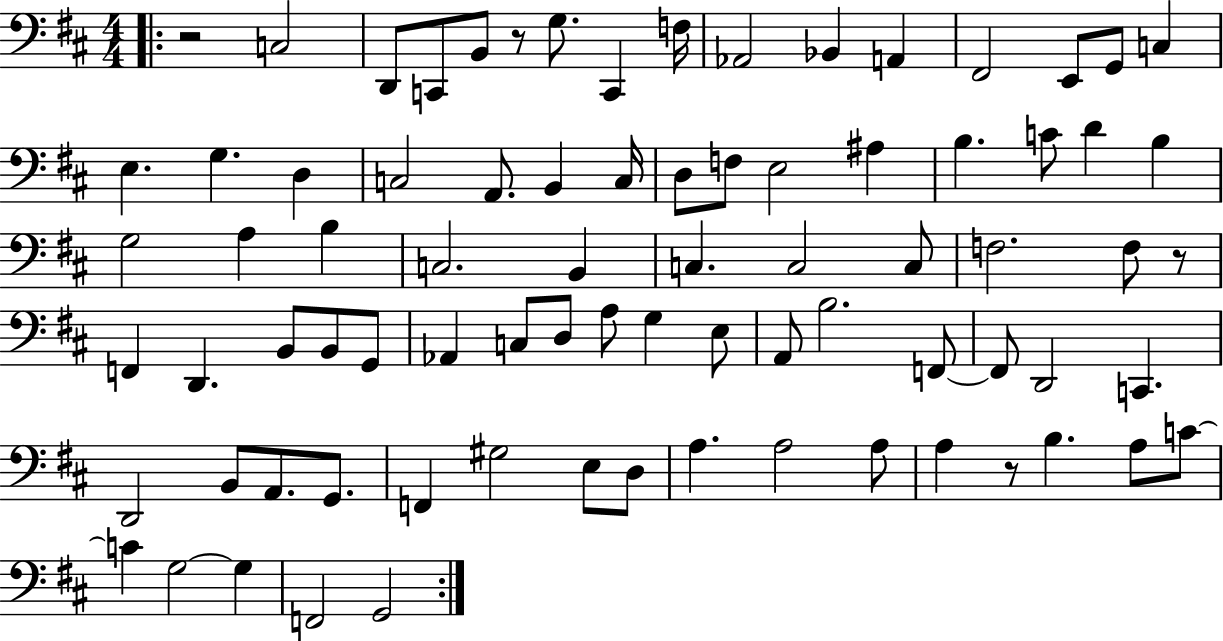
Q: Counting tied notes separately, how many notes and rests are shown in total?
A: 80